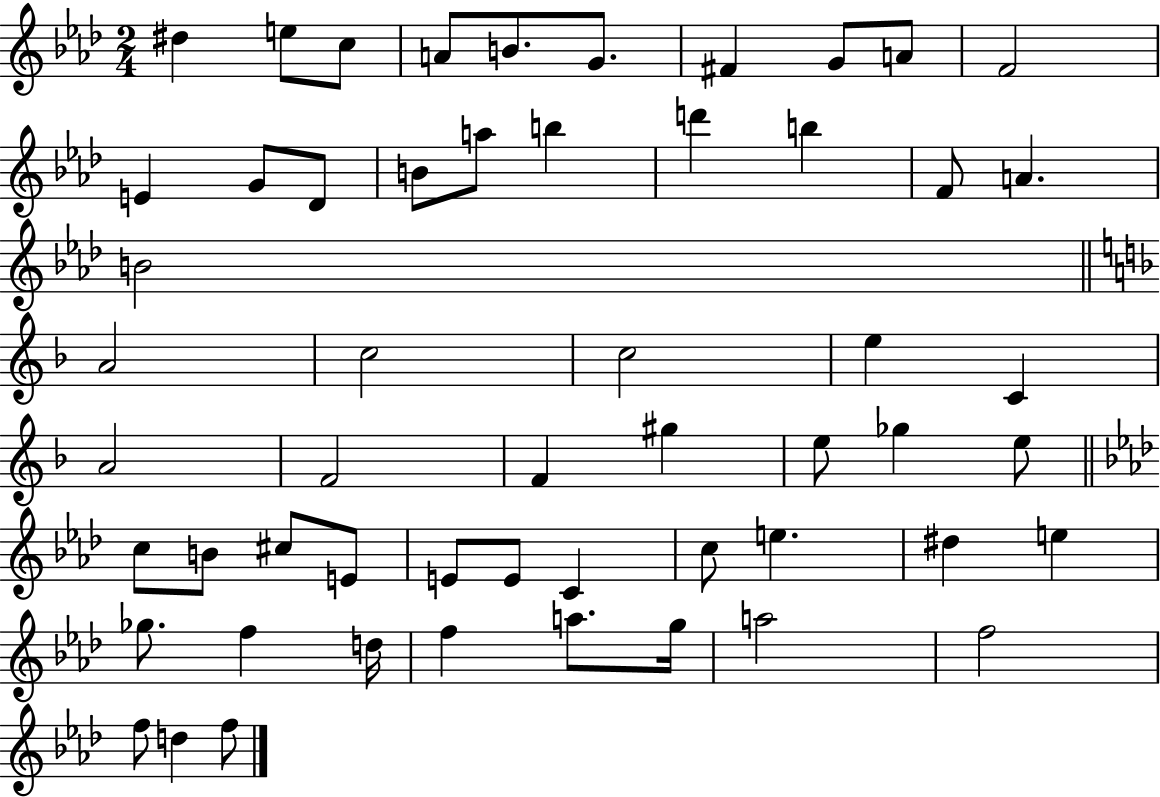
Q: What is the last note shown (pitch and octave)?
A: F5